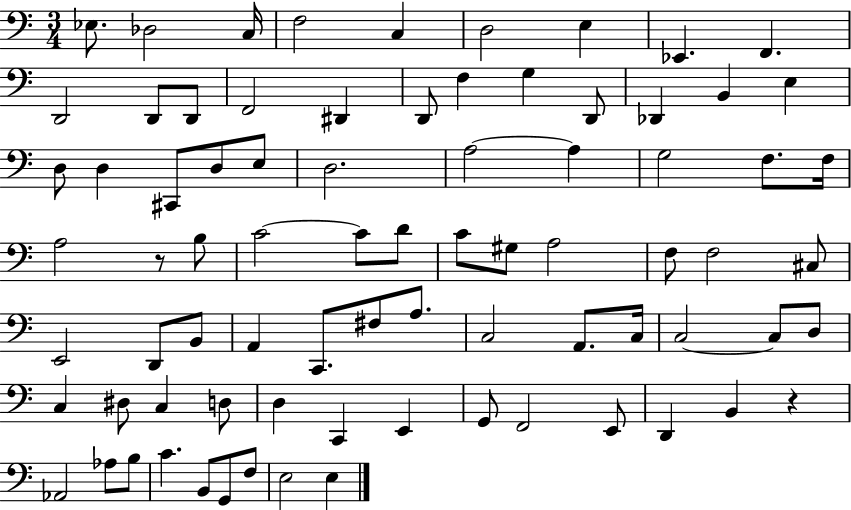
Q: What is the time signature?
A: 3/4